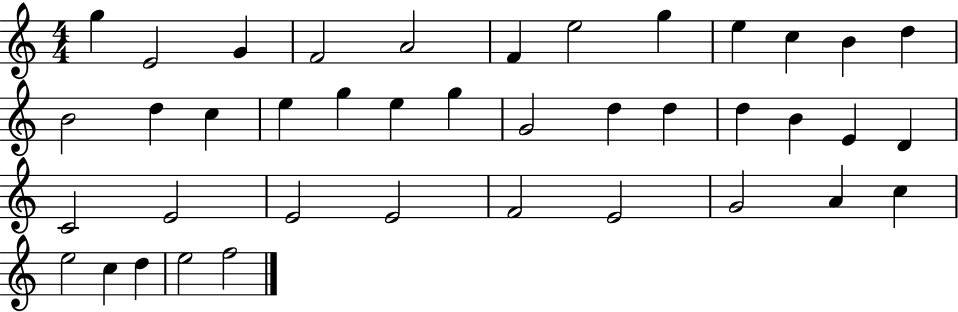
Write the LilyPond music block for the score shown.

{
  \clef treble
  \numericTimeSignature
  \time 4/4
  \key c \major
  g''4 e'2 g'4 | f'2 a'2 | f'4 e''2 g''4 | e''4 c''4 b'4 d''4 | \break b'2 d''4 c''4 | e''4 g''4 e''4 g''4 | g'2 d''4 d''4 | d''4 b'4 e'4 d'4 | \break c'2 e'2 | e'2 e'2 | f'2 e'2 | g'2 a'4 c''4 | \break e''2 c''4 d''4 | e''2 f''2 | \bar "|."
}